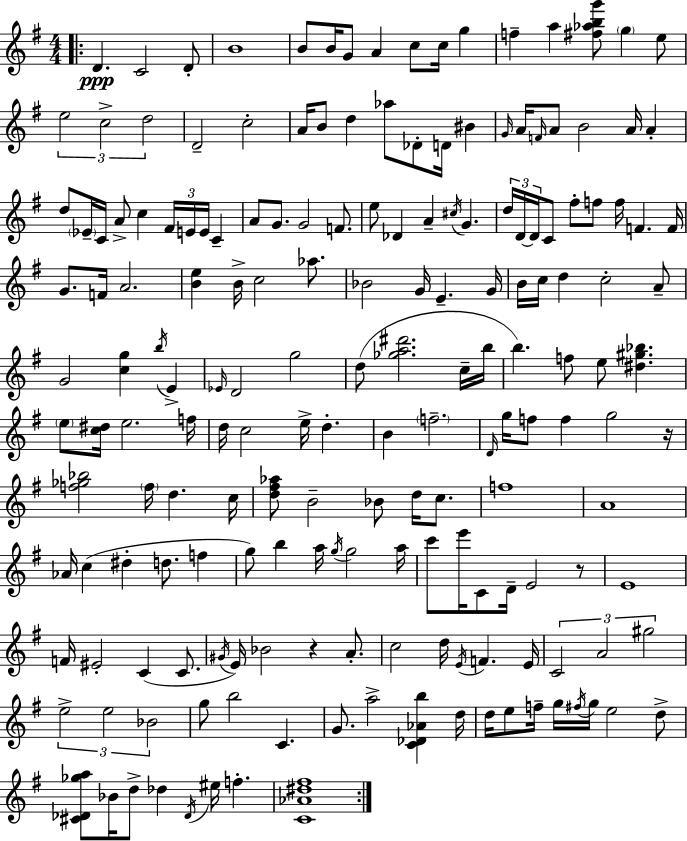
D4/q. C4/h D4/e B4/w B4/e B4/s G4/e A4/q C5/e C5/s G5/q F5/q A5/q [F#5,Ab5,B5,G6]/e G5/q E5/e 3(E5/h C5/h D5/h) D4/h C5/h A4/s B4/e D5/q Ab5/e Db4/e D4/s B#4/q {G4/s} A4/s {F4/s} A4/e B4/h A4/s A4/q D5/e Eb4/s C4/s A4/e C5/q 3(F#4/s E4/s E4/s) C4/q A4/e G4/e. G4/h F4/e. E5/e Db4/q A4/q {C#5/s} G4/q. 3(D5/s D4/s D4/s) C4/e F#5/e F5/e F5/s F4/q. F4/s G4/e. F4/s A4/h. [B4,E5]/q B4/s C5/h Ab5/e. Bb4/h G4/s E4/q. G4/s B4/s C5/s D5/q C5/h A4/e G4/h [C5,G5]/q {B5/s} E4/q {Eb4/s} D4/h G5/h D5/e [Gb5,A5,D#6]/h. C5/s B5/s B5/q. F5/e E5/e [D#5,G#5,Bb5]/q. E5/e [C5,D#5]/s E5/h. F5/s D5/s C5/h E5/s D5/q. B4/q F5/h. {D4/s} G5/s F5/e F5/q G5/h R/s [F5,Gb5,Bb5]/h F5/s D5/q. C5/s [D5,F#5,Ab5]/e B4/h Bb4/e D5/s C5/e. F5/w A4/w Ab4/s C5/q D#5/q D5/e. F5/q G5/e B5/q A5/s {G5/s} G5/h A5/s C6/e E6/s C4/e D4/s E4/h R/e E4/w F4/s E#4/h C4/q C4/e. {G#4/s} E4/s Bb4/h R/q A4/e. C5/h D5/s {E4/s} F4/q. E4/s 3(C4/h A4/h G#5/h) 3(E5/h E5/h Bb4/h) G5/e B5/h C4/q. G4/e. A5/h [C4,Db4,Ab4,B5]/q D5/s D5/s E5/e F5/s G5/s {F#5/s} G5/s E5/h D5/e [C#4,Db4,Gb5,A5]/e Bb4/s D5/e Db5/q {Db4/s} E#5/s F5/q. [C4,Ab4,D#5,F#5]/w